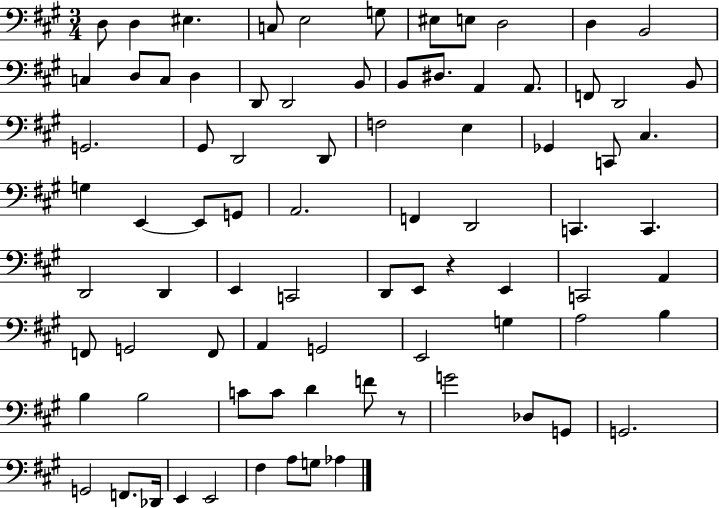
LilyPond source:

{
  \clef bass
  \numericTimeSignature
  \time 3/4
  \key a \major
  d8 d4 eis4. | c8 e2 g8 | eis8 e8 d2 | d4 b,2 | \break c4 d8 c8 d4 | d,8 d,2 b,8 | b,8 dis8. a,4 a,8. | f,8 d,2 b,8 | \break g,2. | gis,8 d,2 d,8 | f2 e4 | ges,4 c,8 cis4. | \break g4 e,4~ e,8 g,8 | a,2. | f,4 d,2 | c,4. c,4. | \break d,2 d,4 | e,4 c,2 | d,8 e,8 r4 e,4 | c,2 a,4 | \break f,8 g,2 f,8 | a,4 g,2 | e,2 g4 | a2 b4 | \break b4 b2 | c'8 c'8 d'4 f'8 r8 | g'2 des8 g,8 | g,2. | \break g,2 f,8. des,16 | e,4 e,2 | fis4 a8 g8 aes4 | \bar "|."
}